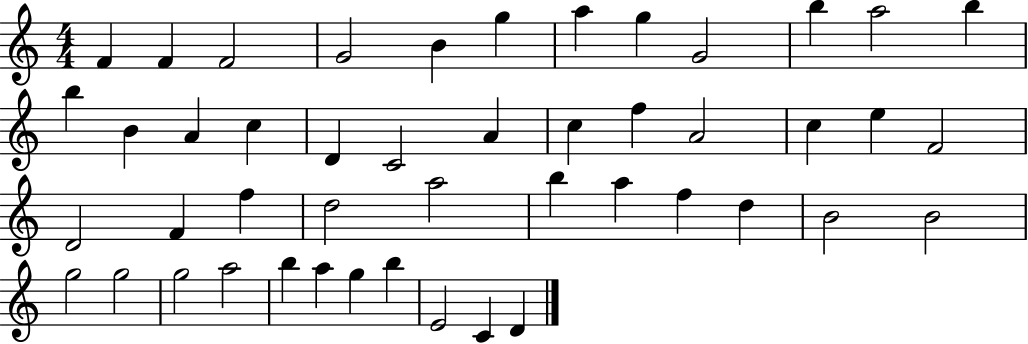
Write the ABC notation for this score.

X:1
T:
M:4/4
L:1/8
K:C
F2 F2 F4 | G4 B2 g2 | a2 g2 G4 | b2 a4 b2 |
b2 B2 A2 c2 | D2 C4 A2 | c2 f2 A4 | c2 e2 F4 |
D4 F2 f2 | d4 a4 | b2 a2 f2 d2 | B4 B4 |
g4 g4 | g4 a4 | b2 a2 g2 b2 | E4 C2 D2 |]